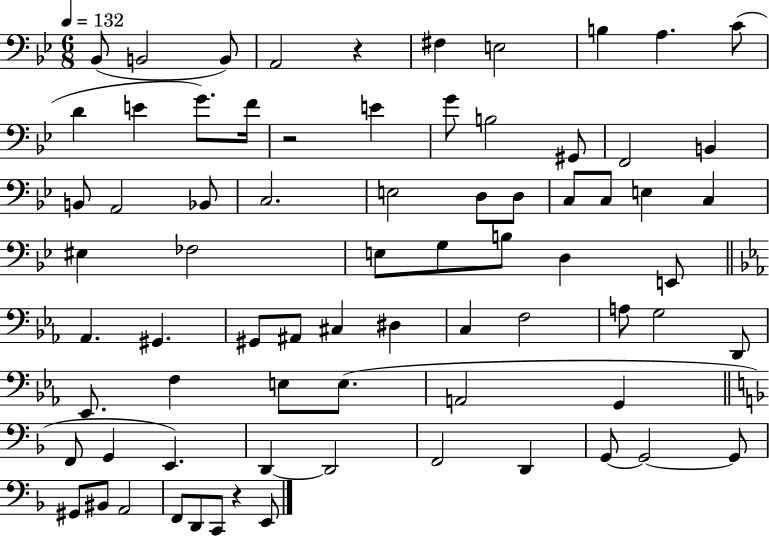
Bb2/e B2/h B2/e A2/h R/q F#3/q E3/h B3/q A3/q. C4/e D4/q E4/q G4/e. F4/s R/h E4/q G4/e B3/h G#2/e F2/h B2/q B2/e A2/h Bb2/e C3/h. E3/h D3/e D3/e C3/e C3/e E3/q C3/q E#3/q Fb3/h E3/e G3/e B3/e D3/q E2/e Ab2/q. G#2/q. G#2/e A#2/e C#3/q D#3/q C3/q F3/h A3/e G3/h D2/e Eb2/e. F3/q E3/e E3/e. A2/h G2/q F2/e G2/q E2/q. D2/q D2/h F2/h D2/q G2/e G2/h G2/e G#2/e B#2/e A2/h F2/e D2/e C2/e R/q E2/e